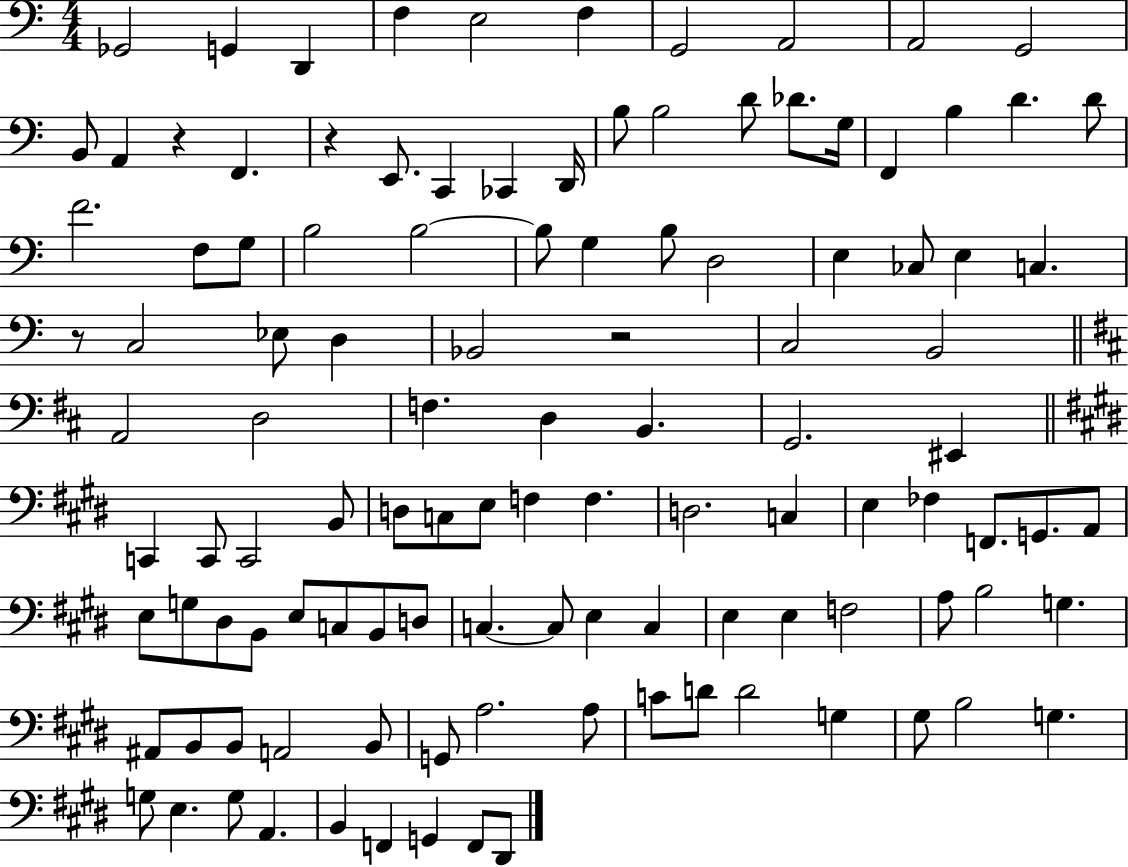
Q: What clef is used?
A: bass